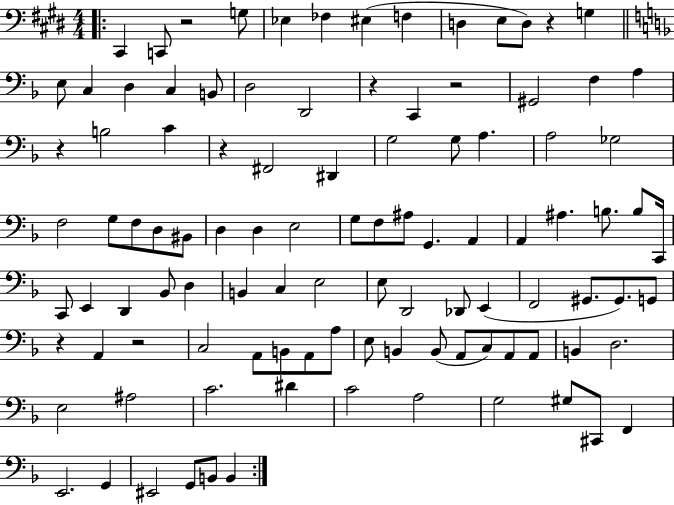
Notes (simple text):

C#2/q C2/e R/h G3/e Eb3/q Fb3/q E#3/q F3/q D3/q E3/e D3/e R/q G3/q E3/e C3/q D3/q C3/q B2/e D3/h D2/h R/q C2/q R/h G#2/h F3/q A3/q R/q B3/h C4/q R/q F#2/h D#2/q G3/h G3/e A3/q. A3/h Gb3/h F3/h G3/e F3/e D3/e B#2/e D3/q D3/q E3/h G3/e F3/e A#3/e G2/q. A2/q A2/q A#3/q. B3/e. B3/e C2/s C2/e E2/q D2/q Bb2/e D3/q B2/q C3/q E3/h E3/e D2/h Db2/e E2/q F2/h G#2/e. G#2/e. G2/e R/q A2/q R/h C3/h A2/e B2/e A2/e A3/e E3/e B2/q B2/e A2/e C3/e A2/e A2/e B2/q D3/h. E3/h A#3/h C4/h. D#4/q C4/h A3/h G3/h G#3/e C#2/e F2/q E2/h. G2/q E#2/h G2/e B2/e B2/q